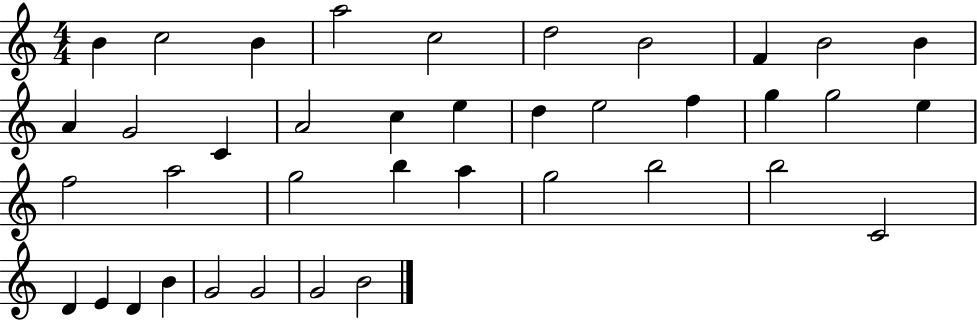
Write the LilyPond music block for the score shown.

{
  \clef treble
  \numericTimeSignature
  \time 4/4
  \key c \major
  b'4 c''2 b'4 | a''2 c''2 | d''2 b'2 | f'4 b'2 b'4 | \break a'4 g'2 c'4 | a'2 c''4 e''4 | d''4 e''2 f''4 | g''4 g''2 e''4 | \break f''2 a''2 | g''2 b''4 a''4 | g''2 b''2 | b''2 c'2 | \break d'4 e'4 d'4 b'4 | g'2 g'2 | g'2 b'2 | \bar "|."
}